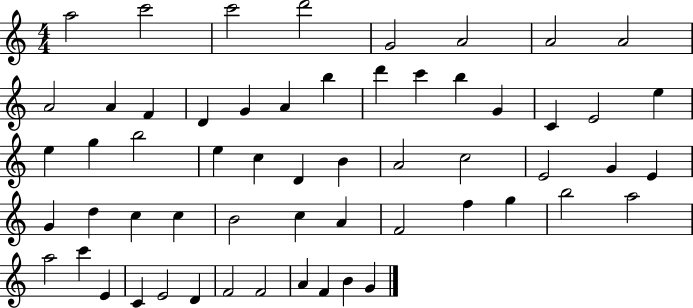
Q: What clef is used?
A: treble